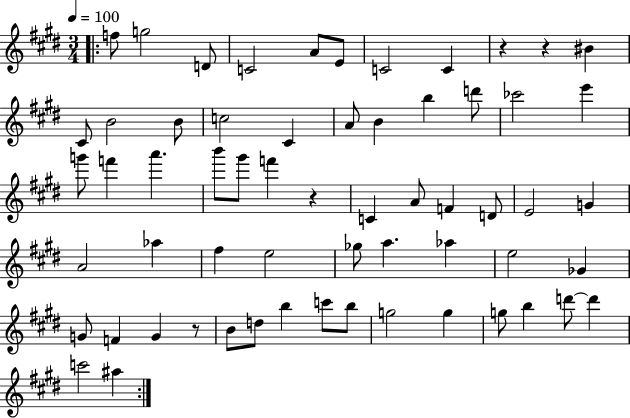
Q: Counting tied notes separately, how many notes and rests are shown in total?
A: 61